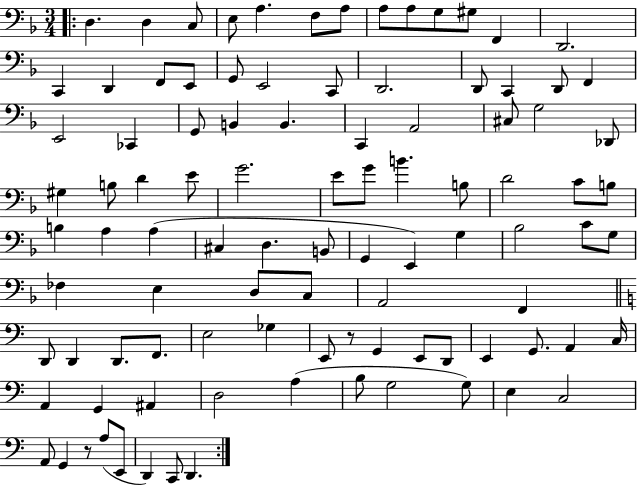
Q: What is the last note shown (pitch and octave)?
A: D2